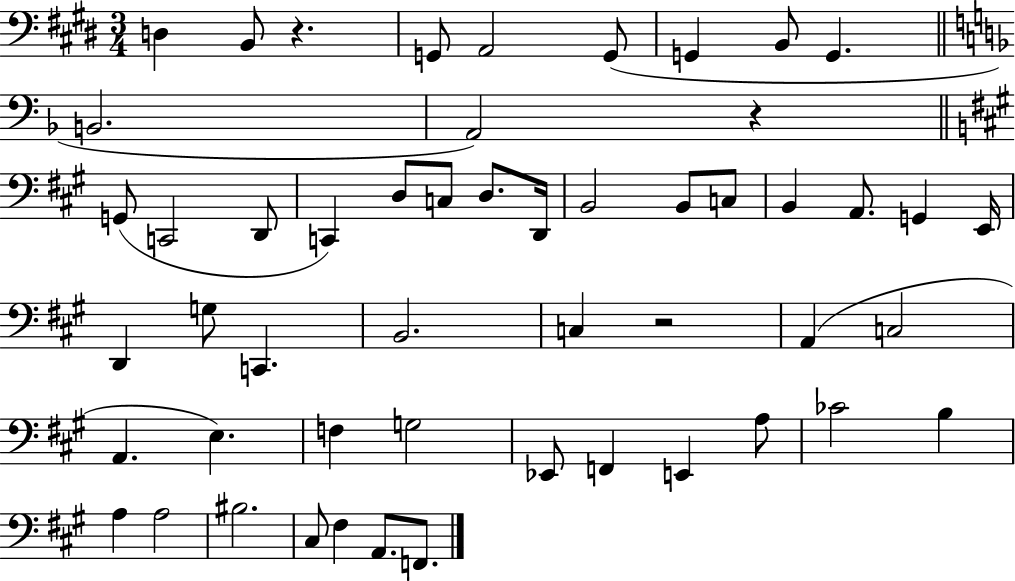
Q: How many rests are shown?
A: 3